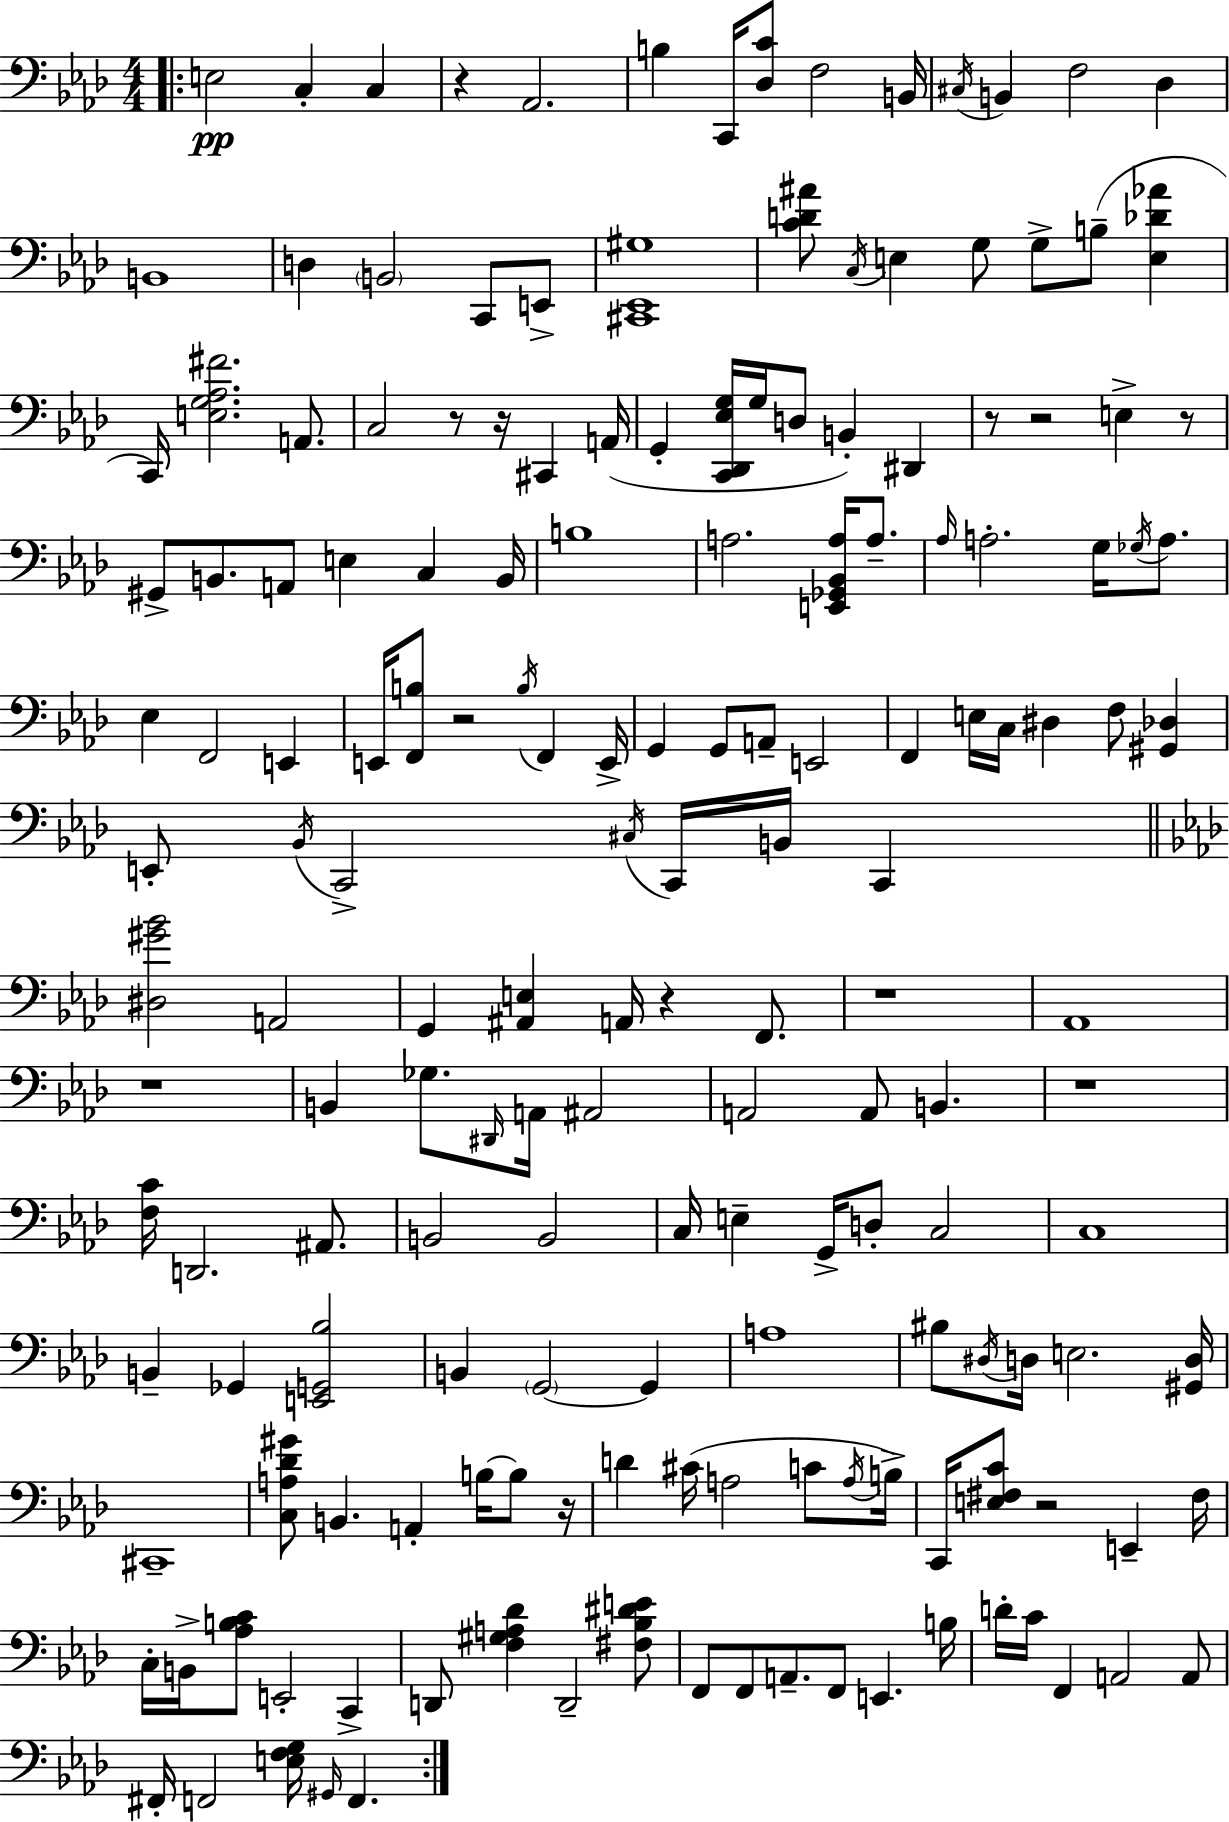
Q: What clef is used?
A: bass